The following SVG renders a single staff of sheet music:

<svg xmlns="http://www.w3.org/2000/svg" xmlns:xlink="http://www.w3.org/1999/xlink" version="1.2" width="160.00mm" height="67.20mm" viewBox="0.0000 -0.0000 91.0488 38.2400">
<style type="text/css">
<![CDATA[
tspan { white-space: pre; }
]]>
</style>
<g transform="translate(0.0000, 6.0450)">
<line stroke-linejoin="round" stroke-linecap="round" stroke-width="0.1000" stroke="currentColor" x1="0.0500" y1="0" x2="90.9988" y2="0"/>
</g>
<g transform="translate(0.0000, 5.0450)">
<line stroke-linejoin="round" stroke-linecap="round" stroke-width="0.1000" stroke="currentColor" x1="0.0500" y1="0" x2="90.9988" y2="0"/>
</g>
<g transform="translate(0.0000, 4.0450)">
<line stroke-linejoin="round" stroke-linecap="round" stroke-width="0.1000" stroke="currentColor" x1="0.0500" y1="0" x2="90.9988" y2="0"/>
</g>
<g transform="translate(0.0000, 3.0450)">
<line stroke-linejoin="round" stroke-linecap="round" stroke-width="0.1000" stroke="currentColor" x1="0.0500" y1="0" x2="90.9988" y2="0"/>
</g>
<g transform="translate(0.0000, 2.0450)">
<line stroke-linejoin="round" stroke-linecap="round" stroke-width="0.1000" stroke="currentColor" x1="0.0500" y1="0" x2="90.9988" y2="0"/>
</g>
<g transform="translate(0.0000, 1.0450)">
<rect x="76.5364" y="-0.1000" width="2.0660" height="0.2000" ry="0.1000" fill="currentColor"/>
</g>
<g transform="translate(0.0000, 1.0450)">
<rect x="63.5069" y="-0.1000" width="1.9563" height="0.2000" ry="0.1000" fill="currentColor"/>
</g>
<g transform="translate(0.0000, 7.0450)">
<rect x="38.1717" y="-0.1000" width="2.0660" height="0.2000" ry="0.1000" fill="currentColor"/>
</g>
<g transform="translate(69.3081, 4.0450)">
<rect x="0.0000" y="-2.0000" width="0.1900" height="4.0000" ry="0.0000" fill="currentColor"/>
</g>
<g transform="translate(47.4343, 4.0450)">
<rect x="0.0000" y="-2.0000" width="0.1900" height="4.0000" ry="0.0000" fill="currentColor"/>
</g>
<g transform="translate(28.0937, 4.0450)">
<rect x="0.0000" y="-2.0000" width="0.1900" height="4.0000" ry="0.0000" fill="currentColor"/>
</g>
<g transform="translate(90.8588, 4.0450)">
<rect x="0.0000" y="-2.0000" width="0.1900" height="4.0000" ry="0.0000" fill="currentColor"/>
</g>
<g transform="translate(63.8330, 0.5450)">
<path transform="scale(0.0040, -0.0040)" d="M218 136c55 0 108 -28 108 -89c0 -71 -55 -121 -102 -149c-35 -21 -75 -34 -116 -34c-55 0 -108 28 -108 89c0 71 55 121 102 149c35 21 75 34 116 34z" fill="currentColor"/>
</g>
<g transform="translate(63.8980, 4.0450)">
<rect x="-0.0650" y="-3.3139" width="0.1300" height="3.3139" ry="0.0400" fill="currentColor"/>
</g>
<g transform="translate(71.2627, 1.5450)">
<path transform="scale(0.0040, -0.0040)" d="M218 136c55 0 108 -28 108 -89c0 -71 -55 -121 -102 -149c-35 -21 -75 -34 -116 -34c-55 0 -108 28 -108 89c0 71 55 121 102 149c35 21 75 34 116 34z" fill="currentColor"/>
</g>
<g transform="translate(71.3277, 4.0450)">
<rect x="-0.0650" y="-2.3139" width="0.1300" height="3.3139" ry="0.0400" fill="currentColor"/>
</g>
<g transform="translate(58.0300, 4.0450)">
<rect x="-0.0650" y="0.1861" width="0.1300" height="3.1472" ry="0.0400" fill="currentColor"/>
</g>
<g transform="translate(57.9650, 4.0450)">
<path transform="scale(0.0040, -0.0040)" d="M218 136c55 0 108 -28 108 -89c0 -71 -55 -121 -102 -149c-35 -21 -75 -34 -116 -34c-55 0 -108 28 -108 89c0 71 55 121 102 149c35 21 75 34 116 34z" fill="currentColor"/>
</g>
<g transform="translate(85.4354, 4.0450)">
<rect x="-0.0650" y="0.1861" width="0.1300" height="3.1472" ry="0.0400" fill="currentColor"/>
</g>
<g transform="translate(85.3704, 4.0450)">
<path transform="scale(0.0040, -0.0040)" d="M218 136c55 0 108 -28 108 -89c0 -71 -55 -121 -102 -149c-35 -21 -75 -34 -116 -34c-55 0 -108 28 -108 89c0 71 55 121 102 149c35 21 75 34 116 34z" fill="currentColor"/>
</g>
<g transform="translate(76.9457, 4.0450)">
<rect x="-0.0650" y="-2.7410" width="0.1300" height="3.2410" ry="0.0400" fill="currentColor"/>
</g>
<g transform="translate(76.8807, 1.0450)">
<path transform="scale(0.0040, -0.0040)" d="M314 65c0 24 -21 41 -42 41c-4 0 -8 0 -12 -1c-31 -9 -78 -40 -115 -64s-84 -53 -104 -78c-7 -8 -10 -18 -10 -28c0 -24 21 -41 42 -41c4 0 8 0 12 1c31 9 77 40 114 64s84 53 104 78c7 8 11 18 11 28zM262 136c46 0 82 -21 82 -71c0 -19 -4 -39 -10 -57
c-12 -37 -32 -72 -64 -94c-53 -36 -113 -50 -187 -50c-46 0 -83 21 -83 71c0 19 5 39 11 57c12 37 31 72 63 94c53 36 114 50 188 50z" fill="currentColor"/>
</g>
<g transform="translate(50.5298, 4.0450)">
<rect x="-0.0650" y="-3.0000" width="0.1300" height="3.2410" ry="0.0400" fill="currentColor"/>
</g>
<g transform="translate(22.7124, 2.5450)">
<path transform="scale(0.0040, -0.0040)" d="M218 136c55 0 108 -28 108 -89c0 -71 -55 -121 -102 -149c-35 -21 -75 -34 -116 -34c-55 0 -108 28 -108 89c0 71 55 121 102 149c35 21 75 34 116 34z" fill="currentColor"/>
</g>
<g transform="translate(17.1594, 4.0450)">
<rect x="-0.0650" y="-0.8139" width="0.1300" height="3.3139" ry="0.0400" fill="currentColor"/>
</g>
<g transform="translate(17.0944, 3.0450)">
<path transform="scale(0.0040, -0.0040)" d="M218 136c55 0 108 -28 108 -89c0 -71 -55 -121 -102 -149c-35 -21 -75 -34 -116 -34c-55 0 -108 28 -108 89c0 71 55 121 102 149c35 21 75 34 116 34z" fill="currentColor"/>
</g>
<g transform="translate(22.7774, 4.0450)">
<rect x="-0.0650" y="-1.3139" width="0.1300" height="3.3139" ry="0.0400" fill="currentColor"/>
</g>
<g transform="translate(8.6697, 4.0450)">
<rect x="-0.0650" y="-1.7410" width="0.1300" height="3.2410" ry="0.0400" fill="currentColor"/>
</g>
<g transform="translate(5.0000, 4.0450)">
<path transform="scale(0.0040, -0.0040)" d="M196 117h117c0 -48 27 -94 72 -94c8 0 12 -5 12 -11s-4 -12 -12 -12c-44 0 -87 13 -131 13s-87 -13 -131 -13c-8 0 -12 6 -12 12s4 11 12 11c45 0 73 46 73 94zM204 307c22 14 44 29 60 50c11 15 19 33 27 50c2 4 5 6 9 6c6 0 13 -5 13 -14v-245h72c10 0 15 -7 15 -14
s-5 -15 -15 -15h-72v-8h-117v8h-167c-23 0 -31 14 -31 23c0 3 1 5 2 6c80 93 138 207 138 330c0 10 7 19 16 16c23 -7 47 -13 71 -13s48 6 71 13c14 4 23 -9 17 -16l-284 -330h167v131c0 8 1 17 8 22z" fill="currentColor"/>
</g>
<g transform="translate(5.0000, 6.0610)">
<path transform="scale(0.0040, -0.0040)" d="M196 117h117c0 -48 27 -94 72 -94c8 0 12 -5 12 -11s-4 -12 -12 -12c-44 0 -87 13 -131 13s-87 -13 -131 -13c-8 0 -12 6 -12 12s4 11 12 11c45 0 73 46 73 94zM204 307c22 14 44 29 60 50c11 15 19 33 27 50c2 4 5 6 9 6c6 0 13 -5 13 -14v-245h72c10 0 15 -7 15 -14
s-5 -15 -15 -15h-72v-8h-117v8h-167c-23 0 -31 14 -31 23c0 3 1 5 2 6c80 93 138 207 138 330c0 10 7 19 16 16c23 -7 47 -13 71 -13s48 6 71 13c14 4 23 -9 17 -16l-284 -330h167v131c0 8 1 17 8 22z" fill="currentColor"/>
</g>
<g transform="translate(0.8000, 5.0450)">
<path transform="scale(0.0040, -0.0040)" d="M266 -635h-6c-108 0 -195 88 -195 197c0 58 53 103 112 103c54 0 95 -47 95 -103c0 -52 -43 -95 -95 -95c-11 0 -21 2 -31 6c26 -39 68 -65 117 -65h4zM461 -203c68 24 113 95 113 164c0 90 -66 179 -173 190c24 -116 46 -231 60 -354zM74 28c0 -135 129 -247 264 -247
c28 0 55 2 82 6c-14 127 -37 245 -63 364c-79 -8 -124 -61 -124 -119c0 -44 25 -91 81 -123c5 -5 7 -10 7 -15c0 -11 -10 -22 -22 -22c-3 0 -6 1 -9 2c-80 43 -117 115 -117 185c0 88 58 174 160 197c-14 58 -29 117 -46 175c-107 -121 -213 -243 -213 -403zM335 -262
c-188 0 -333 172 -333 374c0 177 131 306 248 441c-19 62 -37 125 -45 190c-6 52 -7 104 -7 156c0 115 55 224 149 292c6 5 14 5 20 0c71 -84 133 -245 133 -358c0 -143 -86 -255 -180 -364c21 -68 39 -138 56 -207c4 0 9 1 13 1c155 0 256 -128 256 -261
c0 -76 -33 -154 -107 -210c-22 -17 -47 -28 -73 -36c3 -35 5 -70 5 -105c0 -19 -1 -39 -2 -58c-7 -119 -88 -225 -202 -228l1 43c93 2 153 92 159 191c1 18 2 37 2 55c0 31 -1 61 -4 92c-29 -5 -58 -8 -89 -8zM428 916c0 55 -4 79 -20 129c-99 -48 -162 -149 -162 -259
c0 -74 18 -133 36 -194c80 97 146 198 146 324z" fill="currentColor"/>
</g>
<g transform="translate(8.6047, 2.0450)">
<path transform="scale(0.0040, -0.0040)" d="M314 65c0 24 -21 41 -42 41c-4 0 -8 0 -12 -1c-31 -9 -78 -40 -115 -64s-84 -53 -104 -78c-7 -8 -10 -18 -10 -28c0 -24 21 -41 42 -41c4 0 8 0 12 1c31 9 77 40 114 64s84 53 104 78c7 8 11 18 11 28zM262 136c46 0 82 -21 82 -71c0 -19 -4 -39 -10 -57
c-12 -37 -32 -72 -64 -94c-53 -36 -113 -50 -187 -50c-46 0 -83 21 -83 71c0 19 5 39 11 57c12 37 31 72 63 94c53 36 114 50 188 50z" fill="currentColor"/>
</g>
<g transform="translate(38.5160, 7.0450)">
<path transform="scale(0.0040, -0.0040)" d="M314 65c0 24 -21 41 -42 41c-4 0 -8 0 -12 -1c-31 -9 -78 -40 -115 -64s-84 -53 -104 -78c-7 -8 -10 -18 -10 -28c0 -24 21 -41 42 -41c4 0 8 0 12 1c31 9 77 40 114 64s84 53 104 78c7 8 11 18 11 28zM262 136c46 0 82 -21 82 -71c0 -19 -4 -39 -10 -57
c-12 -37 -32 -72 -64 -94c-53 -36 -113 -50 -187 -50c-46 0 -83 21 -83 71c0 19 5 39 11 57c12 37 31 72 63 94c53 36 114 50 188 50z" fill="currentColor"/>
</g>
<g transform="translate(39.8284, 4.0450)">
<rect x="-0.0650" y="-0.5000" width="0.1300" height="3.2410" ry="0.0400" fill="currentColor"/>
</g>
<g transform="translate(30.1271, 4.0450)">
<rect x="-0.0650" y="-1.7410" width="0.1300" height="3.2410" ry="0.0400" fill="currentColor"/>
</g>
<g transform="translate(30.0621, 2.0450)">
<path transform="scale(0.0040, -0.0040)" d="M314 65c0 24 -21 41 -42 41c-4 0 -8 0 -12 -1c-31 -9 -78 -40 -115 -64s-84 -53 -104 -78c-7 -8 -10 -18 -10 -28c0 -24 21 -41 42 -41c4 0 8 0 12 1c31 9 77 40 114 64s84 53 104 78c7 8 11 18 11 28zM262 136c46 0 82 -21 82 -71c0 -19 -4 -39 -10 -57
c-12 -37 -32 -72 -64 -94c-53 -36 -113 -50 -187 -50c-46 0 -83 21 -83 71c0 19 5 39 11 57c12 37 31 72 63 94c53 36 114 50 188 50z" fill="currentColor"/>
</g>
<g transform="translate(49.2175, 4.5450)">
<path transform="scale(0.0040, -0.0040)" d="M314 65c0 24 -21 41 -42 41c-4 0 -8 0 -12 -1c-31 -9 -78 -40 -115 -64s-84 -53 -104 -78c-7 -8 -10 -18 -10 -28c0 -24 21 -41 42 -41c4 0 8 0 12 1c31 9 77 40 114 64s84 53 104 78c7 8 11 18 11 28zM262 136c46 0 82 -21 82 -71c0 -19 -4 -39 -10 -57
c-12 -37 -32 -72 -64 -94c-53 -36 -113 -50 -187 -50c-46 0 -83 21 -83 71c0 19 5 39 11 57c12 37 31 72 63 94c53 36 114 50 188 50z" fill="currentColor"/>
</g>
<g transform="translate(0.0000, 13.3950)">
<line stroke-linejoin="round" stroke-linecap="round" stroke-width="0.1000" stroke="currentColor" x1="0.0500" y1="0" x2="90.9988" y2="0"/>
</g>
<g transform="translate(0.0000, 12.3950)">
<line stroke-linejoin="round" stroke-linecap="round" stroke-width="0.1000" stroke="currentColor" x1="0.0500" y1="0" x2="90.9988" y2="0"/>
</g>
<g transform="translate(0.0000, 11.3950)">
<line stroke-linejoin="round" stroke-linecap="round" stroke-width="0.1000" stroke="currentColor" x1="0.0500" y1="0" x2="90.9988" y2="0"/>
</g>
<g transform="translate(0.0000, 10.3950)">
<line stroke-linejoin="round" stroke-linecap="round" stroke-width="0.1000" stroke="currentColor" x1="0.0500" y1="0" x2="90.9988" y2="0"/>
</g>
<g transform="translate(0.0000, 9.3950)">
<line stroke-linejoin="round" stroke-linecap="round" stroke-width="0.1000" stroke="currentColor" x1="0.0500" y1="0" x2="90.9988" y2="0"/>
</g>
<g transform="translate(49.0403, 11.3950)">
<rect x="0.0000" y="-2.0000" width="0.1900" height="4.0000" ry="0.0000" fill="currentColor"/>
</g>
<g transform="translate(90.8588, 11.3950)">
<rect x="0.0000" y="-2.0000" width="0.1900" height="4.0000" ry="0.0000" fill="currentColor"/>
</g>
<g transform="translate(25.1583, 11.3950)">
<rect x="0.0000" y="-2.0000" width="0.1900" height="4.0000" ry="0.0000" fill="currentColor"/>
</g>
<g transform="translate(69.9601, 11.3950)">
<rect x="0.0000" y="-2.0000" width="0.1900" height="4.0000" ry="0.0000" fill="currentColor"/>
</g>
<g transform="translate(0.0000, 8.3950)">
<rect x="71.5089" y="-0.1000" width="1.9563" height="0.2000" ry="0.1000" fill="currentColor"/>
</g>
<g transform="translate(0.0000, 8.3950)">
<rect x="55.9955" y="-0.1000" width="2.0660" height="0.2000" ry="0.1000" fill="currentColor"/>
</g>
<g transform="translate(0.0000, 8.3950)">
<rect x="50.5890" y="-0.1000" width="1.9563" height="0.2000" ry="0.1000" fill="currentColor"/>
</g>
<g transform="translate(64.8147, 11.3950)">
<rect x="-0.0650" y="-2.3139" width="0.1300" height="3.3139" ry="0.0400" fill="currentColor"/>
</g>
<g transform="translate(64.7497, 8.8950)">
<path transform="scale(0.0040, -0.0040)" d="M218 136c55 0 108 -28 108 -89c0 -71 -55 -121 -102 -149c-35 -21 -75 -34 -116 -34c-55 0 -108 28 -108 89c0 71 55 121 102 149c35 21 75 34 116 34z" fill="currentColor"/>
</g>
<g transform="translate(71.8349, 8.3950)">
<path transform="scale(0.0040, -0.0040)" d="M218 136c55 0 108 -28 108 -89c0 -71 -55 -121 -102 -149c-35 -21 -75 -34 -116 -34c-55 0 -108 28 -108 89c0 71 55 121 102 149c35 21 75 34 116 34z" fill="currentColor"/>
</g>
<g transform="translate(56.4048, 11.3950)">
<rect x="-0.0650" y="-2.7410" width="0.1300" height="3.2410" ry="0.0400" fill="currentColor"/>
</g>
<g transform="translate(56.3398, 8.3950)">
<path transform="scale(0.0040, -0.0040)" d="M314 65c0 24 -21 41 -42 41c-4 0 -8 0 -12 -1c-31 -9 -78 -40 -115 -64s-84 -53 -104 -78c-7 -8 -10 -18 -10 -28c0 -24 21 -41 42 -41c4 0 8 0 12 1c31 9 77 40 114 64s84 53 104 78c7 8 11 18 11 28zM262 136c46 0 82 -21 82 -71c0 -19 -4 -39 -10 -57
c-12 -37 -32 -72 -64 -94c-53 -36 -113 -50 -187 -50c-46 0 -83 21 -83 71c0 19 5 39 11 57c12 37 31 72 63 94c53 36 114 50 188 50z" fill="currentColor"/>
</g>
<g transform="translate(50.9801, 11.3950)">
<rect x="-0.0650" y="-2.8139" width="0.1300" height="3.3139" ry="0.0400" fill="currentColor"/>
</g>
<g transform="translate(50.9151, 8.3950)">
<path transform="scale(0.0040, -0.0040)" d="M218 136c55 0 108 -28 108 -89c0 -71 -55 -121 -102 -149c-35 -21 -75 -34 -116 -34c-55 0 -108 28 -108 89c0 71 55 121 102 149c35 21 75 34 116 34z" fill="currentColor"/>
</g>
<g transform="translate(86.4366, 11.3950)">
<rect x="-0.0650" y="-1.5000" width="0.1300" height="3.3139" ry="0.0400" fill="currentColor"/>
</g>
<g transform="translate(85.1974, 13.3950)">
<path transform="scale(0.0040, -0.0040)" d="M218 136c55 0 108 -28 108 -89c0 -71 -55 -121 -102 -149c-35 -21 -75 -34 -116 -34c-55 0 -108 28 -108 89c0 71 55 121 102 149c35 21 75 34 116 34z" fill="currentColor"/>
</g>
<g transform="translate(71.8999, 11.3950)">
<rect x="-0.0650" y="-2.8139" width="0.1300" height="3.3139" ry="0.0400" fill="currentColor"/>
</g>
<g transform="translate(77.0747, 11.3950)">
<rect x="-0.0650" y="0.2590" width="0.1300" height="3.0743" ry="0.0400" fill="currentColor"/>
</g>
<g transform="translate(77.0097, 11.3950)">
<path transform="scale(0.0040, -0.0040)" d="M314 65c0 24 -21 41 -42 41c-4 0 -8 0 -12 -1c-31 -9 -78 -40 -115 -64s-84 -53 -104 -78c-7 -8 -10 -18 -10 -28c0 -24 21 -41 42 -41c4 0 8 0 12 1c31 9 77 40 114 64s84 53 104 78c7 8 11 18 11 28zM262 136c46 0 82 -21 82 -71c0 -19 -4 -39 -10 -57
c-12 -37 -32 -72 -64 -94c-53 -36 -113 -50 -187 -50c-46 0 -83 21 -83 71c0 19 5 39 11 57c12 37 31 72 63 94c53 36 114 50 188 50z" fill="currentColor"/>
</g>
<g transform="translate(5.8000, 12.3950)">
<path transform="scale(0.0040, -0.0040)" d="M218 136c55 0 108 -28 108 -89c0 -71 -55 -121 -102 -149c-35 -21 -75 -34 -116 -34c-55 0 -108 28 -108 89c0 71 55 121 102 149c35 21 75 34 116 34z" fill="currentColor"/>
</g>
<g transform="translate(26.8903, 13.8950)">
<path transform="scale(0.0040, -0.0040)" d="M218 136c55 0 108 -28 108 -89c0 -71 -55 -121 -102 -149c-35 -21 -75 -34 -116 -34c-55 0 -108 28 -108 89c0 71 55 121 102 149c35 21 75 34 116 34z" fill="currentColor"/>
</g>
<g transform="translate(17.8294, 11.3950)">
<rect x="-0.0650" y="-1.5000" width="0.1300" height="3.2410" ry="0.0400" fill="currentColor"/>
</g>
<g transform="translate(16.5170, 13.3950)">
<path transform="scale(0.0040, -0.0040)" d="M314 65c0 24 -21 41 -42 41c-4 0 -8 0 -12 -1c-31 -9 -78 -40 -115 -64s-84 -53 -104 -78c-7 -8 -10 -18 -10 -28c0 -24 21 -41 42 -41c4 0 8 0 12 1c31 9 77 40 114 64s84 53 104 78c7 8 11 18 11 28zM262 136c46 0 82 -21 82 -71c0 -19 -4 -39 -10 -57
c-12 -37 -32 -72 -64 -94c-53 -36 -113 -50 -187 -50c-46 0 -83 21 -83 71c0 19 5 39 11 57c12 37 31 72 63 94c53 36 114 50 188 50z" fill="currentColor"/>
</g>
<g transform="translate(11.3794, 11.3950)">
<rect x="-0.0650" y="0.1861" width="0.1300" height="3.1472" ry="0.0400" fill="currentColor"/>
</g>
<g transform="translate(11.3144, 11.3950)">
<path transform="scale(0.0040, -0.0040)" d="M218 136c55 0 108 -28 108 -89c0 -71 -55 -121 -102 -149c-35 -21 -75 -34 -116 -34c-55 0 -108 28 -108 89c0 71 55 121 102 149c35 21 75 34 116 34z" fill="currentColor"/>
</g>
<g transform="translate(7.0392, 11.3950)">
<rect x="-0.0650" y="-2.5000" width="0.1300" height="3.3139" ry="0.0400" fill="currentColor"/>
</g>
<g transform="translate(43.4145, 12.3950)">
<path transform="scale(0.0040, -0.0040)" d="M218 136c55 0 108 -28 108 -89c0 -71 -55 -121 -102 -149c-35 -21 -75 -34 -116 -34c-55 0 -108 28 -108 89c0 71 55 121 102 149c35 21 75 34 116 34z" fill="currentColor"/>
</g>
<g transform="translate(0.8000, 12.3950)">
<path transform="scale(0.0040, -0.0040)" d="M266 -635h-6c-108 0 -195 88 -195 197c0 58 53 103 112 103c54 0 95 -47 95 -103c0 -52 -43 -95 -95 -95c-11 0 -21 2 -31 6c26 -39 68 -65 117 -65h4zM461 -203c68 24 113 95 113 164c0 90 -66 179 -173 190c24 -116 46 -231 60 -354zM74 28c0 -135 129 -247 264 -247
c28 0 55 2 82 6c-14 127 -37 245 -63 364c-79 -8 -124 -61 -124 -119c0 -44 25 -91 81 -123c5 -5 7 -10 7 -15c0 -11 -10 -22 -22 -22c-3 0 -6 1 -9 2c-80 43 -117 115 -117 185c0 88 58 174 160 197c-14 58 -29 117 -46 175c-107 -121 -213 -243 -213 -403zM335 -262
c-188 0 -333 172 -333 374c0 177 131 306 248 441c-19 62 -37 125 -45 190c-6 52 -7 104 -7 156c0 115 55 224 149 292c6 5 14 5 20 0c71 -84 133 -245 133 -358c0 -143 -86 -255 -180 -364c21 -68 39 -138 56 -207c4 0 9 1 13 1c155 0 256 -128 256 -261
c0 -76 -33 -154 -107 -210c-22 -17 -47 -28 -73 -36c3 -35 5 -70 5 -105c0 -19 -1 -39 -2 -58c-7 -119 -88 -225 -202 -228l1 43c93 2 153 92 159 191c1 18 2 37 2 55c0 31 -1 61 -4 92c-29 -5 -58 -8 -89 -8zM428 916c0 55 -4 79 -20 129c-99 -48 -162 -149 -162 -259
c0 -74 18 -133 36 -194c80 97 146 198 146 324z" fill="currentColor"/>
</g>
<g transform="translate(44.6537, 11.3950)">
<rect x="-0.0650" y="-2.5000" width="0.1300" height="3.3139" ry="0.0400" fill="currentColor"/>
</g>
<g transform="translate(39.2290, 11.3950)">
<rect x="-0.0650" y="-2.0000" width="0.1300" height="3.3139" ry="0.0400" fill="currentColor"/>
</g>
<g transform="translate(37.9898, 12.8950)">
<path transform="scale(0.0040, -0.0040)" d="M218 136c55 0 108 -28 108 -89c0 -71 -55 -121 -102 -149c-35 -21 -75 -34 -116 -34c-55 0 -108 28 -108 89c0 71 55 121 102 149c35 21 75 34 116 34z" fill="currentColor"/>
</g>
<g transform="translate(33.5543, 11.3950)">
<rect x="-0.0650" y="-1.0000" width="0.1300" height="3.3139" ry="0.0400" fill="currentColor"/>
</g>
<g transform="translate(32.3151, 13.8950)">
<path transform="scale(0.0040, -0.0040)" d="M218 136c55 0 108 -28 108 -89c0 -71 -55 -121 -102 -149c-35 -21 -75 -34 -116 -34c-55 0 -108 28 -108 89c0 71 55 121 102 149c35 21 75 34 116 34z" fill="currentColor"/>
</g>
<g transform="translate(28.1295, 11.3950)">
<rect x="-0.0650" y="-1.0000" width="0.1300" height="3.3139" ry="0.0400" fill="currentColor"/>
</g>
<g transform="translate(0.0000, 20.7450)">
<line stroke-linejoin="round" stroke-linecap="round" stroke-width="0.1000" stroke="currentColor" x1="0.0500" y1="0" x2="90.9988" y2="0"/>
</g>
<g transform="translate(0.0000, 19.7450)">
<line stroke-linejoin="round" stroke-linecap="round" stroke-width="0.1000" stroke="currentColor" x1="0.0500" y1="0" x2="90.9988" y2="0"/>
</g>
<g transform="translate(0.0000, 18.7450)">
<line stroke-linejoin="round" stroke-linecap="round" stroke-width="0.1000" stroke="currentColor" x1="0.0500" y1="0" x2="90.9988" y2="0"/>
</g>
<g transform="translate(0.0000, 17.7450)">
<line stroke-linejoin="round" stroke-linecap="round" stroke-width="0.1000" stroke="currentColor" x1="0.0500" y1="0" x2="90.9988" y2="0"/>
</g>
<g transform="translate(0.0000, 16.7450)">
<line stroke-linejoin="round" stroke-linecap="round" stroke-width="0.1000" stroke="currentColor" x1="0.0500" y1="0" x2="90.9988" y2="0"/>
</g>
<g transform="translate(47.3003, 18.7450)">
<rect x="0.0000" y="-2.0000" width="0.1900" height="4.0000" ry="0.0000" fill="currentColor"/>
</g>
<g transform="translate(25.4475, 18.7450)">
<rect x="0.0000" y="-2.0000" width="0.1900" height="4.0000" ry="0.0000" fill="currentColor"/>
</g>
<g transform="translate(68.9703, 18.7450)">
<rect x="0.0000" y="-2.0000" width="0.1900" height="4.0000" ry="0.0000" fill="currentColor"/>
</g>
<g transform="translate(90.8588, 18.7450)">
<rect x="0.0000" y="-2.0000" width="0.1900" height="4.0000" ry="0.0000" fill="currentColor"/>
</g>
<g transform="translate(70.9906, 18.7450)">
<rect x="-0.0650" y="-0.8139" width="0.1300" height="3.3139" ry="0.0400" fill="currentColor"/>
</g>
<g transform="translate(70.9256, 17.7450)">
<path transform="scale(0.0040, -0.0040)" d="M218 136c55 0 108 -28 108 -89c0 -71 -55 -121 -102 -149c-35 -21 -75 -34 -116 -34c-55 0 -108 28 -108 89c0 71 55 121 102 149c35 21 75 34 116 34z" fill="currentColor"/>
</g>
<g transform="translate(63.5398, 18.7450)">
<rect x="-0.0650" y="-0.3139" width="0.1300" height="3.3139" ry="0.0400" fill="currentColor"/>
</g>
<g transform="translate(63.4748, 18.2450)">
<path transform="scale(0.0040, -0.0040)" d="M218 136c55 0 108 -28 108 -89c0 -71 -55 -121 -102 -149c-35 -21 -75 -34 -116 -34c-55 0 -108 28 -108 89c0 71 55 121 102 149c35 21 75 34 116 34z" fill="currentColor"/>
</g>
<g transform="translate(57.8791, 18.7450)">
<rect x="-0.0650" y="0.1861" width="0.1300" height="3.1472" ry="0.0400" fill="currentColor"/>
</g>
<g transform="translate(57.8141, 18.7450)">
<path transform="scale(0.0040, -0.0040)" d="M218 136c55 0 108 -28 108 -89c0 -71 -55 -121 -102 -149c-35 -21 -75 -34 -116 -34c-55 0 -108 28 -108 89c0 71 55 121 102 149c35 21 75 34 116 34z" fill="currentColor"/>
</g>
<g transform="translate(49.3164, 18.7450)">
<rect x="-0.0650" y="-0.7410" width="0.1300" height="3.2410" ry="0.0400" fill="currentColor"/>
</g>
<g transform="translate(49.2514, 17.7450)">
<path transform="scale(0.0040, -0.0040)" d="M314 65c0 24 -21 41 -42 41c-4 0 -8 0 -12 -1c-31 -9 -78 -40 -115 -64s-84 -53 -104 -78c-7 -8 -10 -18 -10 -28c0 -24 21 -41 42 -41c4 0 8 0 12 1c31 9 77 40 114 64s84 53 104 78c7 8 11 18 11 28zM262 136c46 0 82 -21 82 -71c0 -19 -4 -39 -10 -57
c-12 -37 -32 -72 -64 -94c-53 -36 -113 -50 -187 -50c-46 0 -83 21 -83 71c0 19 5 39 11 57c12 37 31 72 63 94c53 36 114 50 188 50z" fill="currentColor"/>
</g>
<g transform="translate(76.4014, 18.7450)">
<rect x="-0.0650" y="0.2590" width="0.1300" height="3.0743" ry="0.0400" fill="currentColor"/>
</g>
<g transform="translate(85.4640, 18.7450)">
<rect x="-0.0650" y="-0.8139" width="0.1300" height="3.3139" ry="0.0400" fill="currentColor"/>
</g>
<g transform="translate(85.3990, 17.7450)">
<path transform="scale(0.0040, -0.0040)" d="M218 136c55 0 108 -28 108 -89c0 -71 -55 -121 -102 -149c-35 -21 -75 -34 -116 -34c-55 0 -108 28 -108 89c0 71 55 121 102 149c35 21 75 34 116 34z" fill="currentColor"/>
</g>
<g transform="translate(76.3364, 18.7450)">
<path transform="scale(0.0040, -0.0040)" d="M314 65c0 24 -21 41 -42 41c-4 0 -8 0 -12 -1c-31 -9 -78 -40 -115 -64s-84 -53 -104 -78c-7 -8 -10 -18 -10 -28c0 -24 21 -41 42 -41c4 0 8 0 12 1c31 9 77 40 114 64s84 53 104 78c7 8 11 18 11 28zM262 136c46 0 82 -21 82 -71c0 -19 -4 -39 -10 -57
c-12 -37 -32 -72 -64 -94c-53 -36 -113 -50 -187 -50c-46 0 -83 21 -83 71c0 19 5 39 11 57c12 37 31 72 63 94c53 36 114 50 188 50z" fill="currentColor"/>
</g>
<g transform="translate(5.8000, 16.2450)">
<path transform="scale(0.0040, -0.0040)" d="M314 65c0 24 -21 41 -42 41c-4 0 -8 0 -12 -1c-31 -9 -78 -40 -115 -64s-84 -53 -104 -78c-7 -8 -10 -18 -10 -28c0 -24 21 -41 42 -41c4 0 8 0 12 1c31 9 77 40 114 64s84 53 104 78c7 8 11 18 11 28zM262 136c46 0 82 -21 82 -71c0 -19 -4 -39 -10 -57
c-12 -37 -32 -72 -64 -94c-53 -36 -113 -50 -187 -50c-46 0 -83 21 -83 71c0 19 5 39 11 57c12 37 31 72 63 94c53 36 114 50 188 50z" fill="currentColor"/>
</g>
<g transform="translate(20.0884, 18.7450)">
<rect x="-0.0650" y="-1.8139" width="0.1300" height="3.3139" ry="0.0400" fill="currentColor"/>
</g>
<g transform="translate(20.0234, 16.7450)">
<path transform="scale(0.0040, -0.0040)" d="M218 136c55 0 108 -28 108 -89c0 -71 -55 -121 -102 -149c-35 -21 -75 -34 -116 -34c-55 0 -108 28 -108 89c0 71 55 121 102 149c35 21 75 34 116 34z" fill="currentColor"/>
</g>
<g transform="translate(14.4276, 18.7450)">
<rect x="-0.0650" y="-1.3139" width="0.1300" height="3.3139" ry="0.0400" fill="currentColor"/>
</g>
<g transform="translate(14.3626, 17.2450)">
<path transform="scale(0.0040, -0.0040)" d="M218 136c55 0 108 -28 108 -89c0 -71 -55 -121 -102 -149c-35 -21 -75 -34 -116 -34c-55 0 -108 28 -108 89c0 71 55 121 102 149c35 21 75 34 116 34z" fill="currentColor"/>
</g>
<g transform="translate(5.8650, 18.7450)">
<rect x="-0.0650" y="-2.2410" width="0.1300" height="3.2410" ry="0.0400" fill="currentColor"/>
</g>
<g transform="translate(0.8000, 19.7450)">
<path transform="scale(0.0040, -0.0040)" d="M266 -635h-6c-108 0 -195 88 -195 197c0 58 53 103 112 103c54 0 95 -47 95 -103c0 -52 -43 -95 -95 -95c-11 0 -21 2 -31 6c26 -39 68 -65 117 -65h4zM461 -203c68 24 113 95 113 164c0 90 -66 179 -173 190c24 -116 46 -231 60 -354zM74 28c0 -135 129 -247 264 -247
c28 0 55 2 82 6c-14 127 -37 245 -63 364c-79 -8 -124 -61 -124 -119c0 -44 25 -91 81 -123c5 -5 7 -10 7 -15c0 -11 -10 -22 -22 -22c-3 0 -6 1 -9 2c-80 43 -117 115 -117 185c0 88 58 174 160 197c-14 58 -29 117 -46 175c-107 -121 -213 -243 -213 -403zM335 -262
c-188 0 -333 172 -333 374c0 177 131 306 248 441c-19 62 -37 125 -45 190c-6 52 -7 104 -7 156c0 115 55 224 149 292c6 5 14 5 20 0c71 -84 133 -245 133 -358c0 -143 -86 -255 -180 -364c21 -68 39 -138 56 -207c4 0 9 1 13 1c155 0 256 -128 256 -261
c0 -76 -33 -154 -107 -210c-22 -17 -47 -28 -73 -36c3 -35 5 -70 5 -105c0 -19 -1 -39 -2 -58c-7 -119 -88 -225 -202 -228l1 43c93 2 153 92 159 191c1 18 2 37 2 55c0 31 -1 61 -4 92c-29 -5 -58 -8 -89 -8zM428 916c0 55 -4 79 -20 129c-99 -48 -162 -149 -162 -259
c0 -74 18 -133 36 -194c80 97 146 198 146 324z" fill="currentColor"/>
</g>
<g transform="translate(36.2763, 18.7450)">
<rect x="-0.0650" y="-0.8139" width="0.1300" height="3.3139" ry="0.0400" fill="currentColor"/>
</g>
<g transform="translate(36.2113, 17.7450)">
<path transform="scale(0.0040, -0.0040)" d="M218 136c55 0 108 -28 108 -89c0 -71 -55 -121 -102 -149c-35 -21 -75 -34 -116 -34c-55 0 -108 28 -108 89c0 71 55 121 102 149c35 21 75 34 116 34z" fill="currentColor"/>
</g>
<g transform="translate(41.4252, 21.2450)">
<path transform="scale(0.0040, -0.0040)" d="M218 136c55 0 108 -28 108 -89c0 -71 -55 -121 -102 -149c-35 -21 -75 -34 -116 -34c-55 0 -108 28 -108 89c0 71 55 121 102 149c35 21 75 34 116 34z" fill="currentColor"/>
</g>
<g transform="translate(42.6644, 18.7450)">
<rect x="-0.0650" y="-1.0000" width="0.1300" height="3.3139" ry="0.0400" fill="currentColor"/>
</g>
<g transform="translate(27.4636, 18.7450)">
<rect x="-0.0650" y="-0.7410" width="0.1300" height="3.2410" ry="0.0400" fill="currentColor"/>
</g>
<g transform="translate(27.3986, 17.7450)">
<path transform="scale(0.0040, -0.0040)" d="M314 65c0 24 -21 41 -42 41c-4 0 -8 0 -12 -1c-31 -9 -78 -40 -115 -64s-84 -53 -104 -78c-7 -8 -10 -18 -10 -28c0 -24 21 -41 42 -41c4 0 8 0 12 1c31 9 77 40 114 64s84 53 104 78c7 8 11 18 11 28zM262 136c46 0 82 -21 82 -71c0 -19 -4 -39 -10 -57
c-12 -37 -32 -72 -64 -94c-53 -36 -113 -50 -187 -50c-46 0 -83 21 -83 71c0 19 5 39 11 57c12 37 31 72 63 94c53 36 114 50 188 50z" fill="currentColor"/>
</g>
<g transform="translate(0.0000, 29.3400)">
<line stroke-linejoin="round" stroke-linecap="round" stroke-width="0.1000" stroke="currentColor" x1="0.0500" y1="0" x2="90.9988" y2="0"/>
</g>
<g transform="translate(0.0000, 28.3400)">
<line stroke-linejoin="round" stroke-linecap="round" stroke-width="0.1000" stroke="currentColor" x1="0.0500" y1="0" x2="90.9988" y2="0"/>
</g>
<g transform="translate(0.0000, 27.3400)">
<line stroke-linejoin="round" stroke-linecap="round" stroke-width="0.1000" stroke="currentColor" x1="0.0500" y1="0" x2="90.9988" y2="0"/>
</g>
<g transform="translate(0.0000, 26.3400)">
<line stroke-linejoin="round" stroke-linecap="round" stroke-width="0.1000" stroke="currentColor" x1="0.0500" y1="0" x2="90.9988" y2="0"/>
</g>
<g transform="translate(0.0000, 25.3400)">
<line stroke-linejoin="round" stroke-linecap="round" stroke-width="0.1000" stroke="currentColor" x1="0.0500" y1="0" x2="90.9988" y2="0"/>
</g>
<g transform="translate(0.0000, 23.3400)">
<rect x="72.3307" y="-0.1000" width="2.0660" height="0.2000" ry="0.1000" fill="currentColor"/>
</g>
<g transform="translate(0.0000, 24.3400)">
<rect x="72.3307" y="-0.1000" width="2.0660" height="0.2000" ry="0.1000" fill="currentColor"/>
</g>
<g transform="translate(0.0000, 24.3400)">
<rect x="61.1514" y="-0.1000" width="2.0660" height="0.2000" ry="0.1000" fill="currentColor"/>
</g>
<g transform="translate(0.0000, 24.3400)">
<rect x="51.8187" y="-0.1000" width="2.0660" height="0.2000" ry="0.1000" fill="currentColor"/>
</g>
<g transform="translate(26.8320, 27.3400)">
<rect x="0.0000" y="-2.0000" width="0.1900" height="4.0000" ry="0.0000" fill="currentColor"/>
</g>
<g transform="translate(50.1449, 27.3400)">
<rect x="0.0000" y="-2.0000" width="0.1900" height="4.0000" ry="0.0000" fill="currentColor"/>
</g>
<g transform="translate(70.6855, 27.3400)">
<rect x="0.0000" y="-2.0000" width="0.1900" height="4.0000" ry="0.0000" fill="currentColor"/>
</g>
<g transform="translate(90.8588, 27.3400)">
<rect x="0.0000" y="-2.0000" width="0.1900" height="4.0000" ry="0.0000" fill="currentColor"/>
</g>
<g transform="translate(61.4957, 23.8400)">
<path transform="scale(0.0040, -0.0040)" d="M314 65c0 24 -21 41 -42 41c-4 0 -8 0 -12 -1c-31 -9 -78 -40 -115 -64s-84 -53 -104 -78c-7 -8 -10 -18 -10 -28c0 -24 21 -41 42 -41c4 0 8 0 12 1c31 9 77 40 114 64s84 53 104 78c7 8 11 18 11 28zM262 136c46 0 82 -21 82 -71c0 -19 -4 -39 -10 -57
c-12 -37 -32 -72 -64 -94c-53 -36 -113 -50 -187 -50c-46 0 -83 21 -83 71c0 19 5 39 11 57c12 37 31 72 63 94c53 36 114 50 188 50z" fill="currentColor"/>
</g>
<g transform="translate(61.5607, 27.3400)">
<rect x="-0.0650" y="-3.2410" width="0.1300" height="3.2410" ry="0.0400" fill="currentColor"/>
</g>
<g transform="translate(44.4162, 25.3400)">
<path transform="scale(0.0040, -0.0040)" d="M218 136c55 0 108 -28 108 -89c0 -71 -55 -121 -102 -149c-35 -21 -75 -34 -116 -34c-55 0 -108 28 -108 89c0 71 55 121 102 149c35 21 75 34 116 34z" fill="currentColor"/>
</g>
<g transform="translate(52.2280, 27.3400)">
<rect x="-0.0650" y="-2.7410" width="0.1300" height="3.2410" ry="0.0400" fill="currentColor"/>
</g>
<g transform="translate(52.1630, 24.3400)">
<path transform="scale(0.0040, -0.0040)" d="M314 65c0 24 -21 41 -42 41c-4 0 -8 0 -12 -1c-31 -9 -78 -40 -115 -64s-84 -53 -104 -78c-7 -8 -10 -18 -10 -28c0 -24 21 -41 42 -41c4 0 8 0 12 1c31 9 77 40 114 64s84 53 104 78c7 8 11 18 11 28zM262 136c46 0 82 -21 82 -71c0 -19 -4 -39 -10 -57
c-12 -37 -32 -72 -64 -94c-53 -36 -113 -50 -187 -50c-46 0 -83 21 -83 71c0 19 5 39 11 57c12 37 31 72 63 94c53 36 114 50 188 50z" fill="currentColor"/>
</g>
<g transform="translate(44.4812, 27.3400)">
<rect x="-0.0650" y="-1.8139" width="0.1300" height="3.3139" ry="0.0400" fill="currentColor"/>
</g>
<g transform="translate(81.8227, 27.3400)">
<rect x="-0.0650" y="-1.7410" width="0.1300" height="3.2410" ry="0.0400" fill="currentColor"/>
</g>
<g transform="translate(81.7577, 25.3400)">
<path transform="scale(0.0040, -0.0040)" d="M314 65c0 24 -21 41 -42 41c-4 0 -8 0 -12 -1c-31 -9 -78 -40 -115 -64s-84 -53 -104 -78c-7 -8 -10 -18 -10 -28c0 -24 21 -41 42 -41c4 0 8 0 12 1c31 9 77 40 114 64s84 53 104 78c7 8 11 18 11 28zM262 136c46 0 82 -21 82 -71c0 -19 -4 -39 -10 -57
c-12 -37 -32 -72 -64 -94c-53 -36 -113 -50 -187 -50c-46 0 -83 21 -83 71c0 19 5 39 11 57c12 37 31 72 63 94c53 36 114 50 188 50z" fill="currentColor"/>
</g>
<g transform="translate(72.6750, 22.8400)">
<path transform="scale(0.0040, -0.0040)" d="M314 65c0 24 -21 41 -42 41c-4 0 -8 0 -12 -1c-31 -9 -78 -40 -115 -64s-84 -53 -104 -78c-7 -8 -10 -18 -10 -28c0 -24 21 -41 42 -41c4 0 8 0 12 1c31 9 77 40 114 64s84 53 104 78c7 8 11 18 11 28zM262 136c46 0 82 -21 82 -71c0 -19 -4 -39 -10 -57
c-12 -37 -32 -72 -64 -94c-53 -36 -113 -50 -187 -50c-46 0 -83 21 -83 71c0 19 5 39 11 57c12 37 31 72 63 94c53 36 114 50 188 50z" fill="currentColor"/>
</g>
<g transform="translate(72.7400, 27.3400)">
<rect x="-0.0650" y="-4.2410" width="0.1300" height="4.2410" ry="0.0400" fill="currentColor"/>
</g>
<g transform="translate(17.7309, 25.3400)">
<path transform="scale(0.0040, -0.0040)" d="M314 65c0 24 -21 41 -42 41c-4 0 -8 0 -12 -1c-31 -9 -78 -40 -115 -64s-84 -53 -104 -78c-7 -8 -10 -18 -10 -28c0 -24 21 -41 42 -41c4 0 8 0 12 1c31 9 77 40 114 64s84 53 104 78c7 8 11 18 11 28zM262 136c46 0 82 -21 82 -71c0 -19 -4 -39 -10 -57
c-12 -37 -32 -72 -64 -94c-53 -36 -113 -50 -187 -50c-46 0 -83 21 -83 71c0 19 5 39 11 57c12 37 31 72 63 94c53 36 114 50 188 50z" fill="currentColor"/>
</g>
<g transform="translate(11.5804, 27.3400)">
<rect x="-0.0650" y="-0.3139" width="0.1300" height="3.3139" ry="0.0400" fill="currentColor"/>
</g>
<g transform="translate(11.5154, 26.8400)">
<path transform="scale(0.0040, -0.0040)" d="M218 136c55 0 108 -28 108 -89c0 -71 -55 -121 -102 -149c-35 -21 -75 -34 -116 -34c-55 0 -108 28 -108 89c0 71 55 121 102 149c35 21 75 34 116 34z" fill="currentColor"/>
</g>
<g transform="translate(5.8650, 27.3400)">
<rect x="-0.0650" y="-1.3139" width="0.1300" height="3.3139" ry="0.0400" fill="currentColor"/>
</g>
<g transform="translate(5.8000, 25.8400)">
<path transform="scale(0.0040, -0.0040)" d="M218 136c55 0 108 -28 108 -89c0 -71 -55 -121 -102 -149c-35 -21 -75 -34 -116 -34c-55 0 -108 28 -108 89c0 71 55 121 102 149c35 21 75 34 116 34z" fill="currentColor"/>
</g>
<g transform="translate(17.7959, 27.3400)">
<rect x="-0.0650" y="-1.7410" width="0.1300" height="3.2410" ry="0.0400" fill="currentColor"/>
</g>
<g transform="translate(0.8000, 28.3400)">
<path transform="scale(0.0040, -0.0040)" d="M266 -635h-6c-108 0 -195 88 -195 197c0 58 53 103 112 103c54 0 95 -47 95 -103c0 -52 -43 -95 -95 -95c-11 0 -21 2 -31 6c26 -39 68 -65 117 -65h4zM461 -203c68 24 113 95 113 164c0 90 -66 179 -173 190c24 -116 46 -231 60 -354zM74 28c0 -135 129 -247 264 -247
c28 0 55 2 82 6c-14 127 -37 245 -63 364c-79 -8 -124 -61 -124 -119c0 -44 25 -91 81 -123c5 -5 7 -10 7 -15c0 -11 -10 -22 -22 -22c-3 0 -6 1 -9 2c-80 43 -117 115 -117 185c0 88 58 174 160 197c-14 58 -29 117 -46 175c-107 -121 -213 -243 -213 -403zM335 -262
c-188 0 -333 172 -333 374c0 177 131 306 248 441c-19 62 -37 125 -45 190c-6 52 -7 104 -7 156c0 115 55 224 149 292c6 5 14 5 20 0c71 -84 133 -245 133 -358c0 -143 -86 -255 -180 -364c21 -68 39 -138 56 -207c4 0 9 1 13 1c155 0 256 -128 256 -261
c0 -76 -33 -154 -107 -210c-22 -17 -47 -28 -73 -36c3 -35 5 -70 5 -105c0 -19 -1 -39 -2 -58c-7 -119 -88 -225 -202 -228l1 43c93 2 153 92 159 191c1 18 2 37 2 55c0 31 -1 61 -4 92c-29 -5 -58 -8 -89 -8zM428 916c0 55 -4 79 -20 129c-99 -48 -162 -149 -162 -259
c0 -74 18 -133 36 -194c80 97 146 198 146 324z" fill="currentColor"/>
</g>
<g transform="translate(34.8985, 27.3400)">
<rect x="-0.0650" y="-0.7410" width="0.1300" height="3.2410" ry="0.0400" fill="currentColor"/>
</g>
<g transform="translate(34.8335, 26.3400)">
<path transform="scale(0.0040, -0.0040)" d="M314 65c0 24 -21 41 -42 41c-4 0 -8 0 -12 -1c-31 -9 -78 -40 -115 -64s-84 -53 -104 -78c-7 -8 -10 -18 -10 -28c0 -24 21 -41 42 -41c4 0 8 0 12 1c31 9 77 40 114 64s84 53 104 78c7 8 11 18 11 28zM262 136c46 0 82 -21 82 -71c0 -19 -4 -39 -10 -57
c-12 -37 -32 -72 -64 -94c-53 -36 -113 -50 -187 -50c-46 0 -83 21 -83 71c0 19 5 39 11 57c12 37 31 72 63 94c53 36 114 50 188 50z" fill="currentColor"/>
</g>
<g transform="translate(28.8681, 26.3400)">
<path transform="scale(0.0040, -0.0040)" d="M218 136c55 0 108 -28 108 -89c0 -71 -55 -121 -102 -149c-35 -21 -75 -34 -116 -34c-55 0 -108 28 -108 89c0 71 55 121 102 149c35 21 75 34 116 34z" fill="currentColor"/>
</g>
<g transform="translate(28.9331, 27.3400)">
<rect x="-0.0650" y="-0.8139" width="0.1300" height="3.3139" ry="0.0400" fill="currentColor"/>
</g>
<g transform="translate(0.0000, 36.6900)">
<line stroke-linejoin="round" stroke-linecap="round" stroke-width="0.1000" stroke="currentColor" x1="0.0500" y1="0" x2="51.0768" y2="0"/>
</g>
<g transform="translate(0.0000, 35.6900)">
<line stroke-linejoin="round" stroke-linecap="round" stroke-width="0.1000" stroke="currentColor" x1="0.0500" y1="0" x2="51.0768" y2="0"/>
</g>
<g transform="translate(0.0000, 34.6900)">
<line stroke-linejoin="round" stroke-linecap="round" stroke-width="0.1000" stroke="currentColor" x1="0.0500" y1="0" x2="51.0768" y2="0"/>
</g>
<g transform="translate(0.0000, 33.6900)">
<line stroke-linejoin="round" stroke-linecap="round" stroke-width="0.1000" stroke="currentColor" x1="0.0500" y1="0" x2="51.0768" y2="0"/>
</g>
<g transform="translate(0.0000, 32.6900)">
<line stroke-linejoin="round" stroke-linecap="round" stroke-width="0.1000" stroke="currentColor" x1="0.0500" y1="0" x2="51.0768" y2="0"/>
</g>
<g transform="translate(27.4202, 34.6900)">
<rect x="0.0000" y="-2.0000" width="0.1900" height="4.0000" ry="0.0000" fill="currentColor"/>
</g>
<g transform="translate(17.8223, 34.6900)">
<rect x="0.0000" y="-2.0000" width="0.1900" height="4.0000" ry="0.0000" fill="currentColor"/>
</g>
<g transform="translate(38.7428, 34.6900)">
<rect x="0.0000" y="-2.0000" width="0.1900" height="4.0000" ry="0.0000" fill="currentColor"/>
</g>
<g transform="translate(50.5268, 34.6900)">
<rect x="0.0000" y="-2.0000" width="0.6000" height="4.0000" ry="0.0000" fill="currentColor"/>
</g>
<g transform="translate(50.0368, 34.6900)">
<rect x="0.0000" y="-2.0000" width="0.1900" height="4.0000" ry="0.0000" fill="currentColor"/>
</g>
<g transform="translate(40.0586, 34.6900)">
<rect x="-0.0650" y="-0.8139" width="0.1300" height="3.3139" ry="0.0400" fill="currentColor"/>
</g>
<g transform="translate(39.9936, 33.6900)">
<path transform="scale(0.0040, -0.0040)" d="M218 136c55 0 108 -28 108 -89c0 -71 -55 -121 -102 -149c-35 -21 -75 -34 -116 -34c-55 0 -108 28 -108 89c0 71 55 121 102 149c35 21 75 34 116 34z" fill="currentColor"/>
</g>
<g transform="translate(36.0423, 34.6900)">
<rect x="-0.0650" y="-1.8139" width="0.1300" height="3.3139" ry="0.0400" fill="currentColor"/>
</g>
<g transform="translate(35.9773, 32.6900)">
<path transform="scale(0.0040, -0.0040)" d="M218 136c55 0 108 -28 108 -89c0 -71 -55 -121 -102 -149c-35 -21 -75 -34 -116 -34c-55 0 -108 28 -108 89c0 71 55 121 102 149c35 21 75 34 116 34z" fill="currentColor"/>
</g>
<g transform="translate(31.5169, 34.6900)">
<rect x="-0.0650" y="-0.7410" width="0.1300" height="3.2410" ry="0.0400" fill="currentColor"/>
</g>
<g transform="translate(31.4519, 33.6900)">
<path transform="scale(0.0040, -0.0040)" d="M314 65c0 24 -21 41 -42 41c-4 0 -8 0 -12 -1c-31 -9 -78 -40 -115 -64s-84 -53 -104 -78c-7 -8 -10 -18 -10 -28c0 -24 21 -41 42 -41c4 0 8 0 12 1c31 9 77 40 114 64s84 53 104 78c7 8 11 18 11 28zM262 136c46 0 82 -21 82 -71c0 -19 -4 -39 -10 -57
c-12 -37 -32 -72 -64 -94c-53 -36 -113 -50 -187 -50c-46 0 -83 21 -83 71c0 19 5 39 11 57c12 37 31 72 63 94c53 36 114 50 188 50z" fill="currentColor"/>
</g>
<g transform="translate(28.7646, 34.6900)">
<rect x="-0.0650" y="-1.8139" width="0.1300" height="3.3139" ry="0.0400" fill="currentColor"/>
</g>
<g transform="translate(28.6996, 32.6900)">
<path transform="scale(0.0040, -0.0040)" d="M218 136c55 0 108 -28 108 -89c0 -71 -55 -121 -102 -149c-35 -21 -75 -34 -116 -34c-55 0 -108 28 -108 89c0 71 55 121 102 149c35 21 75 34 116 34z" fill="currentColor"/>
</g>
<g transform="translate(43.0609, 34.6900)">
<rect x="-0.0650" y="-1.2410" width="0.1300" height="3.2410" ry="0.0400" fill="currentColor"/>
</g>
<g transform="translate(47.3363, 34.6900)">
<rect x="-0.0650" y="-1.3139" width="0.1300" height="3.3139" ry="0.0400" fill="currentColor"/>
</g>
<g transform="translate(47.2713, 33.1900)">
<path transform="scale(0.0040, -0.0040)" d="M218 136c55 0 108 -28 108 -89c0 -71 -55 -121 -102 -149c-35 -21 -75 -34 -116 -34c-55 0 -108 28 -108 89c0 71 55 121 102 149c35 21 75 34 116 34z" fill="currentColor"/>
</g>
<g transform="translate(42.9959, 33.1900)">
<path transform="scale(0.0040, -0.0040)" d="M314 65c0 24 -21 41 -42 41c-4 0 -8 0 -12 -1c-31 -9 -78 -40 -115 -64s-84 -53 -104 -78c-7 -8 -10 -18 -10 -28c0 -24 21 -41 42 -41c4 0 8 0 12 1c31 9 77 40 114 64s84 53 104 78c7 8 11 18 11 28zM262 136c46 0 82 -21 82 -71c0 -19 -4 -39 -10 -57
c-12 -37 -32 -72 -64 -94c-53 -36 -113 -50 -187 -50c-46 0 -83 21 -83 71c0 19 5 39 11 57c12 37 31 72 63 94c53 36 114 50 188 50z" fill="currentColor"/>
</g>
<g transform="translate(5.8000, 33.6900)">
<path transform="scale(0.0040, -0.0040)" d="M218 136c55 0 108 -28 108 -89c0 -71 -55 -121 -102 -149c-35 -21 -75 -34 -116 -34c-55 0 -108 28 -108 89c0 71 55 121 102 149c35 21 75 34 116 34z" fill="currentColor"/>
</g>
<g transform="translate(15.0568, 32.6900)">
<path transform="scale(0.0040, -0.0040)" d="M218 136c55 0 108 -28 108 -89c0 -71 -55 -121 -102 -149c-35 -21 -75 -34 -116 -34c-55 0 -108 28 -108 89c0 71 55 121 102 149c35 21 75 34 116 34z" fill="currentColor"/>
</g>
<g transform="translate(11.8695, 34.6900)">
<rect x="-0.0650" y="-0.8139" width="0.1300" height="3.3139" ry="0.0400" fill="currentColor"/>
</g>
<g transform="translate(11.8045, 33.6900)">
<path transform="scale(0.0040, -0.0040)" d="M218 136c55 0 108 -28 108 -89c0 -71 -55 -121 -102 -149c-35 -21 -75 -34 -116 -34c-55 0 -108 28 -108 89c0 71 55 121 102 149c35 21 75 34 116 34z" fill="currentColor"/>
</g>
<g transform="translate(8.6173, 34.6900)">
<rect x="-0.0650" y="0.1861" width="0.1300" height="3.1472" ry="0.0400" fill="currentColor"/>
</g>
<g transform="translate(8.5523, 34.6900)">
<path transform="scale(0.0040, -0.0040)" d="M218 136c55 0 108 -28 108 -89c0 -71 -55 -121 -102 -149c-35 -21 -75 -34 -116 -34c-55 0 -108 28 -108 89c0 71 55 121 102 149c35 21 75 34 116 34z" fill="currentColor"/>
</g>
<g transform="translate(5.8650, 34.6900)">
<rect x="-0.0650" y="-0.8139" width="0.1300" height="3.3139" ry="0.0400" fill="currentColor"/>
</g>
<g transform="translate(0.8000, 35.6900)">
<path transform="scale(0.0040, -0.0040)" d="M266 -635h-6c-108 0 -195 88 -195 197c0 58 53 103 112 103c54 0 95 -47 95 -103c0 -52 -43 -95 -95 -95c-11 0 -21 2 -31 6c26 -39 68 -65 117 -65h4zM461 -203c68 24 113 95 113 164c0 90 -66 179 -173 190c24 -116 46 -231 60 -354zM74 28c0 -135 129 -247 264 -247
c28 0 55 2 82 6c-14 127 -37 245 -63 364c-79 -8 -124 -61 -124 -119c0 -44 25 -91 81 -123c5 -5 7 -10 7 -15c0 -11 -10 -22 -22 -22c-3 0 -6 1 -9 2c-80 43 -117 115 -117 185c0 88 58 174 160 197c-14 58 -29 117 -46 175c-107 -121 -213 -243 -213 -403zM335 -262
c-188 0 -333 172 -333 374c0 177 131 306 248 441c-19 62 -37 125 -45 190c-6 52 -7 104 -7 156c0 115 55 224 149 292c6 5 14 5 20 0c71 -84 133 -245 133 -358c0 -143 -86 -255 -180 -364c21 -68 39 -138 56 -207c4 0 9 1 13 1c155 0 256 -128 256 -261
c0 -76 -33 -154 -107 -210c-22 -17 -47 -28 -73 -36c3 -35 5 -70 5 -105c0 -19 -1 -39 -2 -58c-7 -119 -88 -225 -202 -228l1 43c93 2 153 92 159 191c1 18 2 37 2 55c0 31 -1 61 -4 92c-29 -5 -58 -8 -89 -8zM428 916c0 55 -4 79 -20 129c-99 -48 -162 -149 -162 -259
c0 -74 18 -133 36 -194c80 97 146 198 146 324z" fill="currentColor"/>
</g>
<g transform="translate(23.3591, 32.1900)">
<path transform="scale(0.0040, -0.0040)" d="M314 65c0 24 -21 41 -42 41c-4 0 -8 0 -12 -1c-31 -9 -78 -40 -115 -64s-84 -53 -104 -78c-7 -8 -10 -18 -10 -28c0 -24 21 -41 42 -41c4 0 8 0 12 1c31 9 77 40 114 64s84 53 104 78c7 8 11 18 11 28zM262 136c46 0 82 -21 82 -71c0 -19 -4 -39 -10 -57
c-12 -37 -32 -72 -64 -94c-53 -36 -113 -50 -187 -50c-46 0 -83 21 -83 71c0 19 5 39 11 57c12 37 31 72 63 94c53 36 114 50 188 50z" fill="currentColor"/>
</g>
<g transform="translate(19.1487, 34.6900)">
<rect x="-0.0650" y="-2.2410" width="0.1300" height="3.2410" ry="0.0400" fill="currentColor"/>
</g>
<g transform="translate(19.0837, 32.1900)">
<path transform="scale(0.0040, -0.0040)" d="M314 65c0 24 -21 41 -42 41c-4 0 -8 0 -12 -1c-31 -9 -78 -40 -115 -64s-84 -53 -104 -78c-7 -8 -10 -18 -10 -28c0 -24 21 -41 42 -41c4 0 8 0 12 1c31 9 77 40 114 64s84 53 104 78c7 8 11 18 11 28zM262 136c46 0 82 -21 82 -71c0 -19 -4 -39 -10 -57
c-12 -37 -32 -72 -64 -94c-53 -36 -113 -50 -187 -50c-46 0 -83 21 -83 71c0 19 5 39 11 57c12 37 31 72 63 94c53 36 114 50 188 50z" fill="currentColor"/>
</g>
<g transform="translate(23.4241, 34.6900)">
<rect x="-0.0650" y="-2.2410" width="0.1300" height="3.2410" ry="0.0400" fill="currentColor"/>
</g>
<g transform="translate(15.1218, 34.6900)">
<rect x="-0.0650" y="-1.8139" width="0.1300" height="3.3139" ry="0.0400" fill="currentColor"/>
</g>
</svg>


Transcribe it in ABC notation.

X:1
T:
M:4/4
L:1/8
K:C
f4 d2 e2 | f4 C4 | A4 B2 b2 | g2 a4 B2 |
G2 B2 E4 | D2 D2 F2 G2 | a2 a4 g2 | a2 B4 E2 |
g4 e2 f2 | d4 d2 D2 | d4 B2 c2 | d2 B4 d2 |
e2 c2 f4 | d2 d4 f2 | a4 b4 | d'4 f4 |
d2 B2 d2 f2 | g4 g4 | f2 d4 f2 | d2 e4 e2 |]